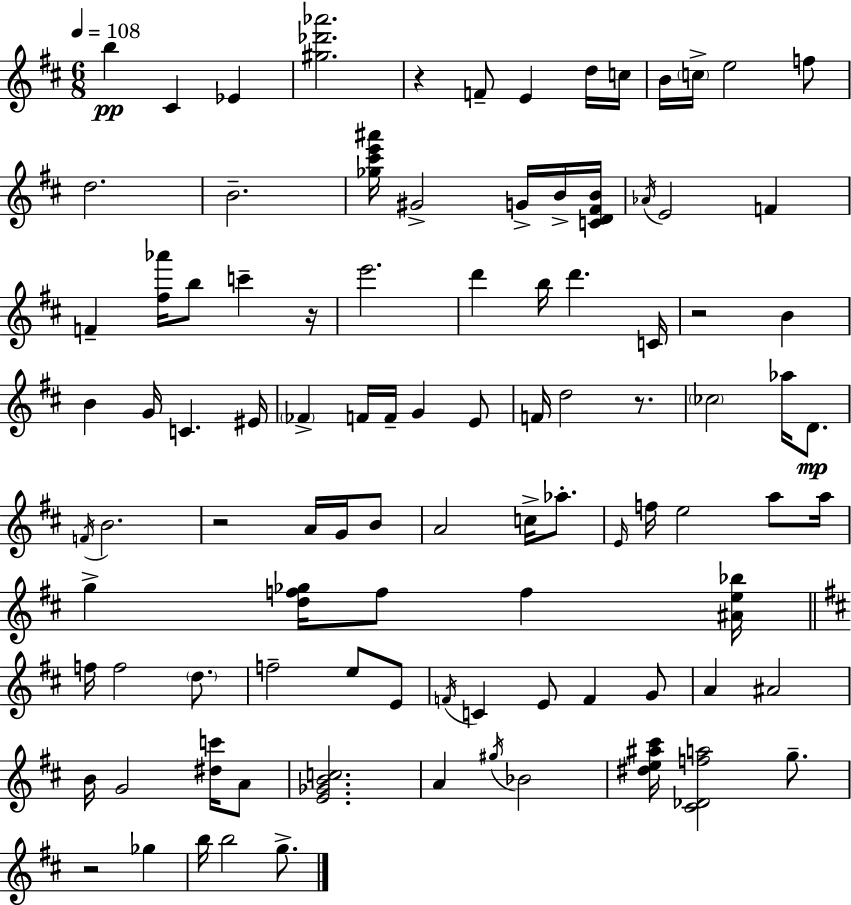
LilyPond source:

{
  \clef treble
  \numericTimeSignature
  \time 6/8
  \key d \major
  \tempo 4 = 108
  b''4\pp cis'4 ees'4 | <gis'' des''' aes'''>2. | r4 f'8-- e'4 d''16 c''16 | b'16 \parenthesize c''16-> e''2 f''8 | \break d''2. | b'2.-- | <ges'' cis''' e''' ais'''>16 gis'2-> g'16-> b'16-> <c' d' fis' b'>16 | \acciaccatura { aes'16 } e'2 f'4 | \break f'4-- <fis'' aes'''>16 b''8 c'''4-- r16 | e'''2. | d'''4 b''16 d'''4. c'16 | r2 b'4 | \break b'4 g'16 c'4. eis'16 | \parenthesize fes'4-> f'16 f'16-- g'4 e'8 | f'16 d''2 r8. | \parenthesize ces''2 aes''16 d'8.\mp | \break \acciaccatura { f'16 } b'2. | r2 a'16 g'16 b'8 | a'2 c''16-> aes''8.-. | \grace { e'16 } f''16 e''2 a''8 a''16 | \break g''4-> <d'' f'' ges''>16 f''8 f''4 <ais' e'' bes''>16 | \bar "||" \break \key d \major f''16 f''2 \parenthesize d''8. | f''2-- e''8 e'8 | \acciaccatura { f'16 } c'4 e'8 f'4 g'8 | a'4 ais'2 | \break b'16 g'2 <dis'' c'''>16 a'8 | <e' ges' b' c''>2. | a'4 \acciaccatura { gis''16 } bes'2 | <dis'' e'' ais'' cis'''>16 <cis' des' f'' a''>2 g''8.-- | \break r2 ges''4 | b''16 b''2 g''8.-> | \bar "|."
}